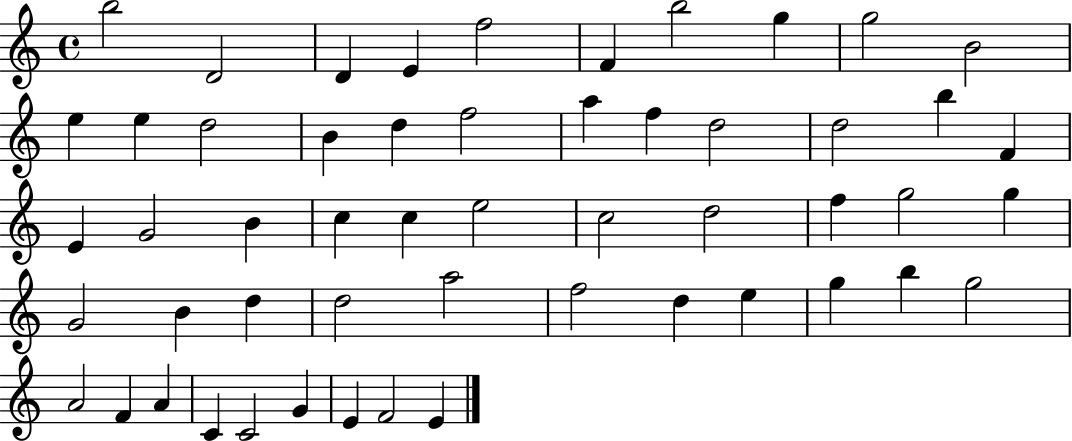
X:1
T:
M:C
L:1/8
K:C
b4 D4 | D2 E2 f4 | F2 b4 g2 | g4 B4 |
e2 e2 d4 | B2 d2 f4 | a2 f2 d4 | d4 b2 F2 |
E2 G4 B2 | c2 c2 e4 | c4 d4 | f2 g4 g2 |
G4 B2 d2 | d4 a4 | f4 d2 e2 | g2 b2 g4 |
A4 F2 A2 | C2 C4 G2 | E2 F4 E2 |]